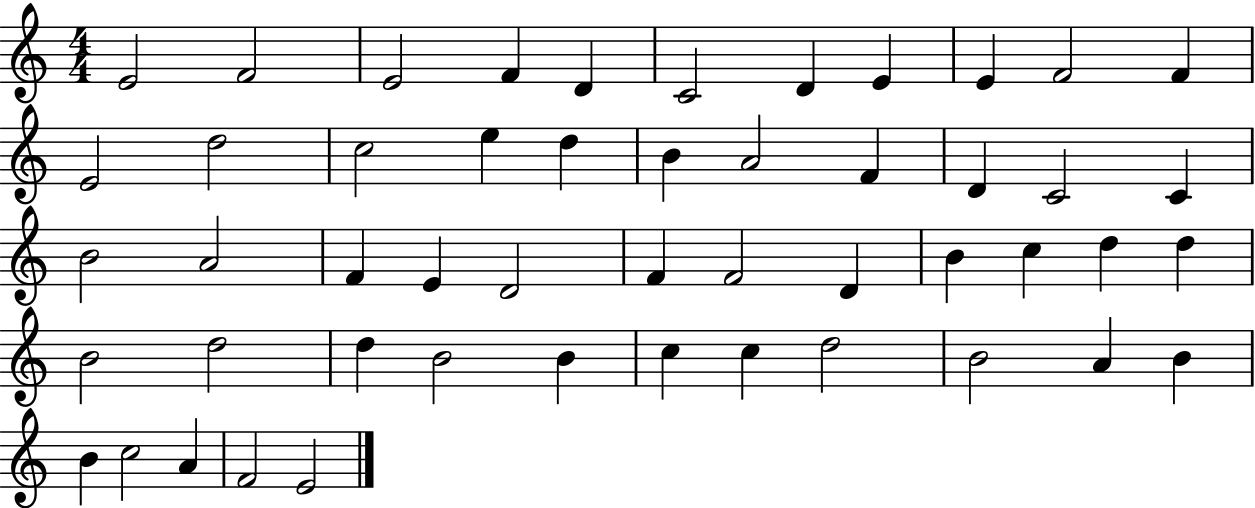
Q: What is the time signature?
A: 4/4